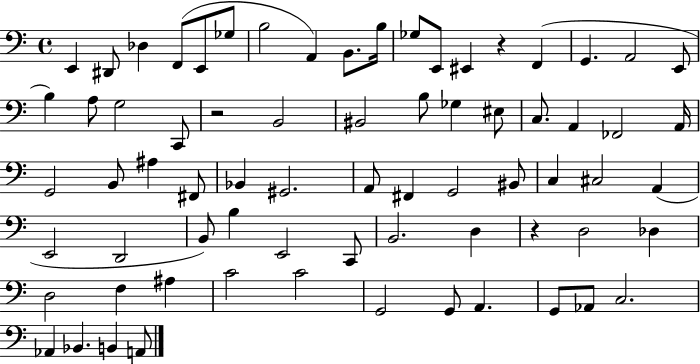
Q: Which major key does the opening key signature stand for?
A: C major